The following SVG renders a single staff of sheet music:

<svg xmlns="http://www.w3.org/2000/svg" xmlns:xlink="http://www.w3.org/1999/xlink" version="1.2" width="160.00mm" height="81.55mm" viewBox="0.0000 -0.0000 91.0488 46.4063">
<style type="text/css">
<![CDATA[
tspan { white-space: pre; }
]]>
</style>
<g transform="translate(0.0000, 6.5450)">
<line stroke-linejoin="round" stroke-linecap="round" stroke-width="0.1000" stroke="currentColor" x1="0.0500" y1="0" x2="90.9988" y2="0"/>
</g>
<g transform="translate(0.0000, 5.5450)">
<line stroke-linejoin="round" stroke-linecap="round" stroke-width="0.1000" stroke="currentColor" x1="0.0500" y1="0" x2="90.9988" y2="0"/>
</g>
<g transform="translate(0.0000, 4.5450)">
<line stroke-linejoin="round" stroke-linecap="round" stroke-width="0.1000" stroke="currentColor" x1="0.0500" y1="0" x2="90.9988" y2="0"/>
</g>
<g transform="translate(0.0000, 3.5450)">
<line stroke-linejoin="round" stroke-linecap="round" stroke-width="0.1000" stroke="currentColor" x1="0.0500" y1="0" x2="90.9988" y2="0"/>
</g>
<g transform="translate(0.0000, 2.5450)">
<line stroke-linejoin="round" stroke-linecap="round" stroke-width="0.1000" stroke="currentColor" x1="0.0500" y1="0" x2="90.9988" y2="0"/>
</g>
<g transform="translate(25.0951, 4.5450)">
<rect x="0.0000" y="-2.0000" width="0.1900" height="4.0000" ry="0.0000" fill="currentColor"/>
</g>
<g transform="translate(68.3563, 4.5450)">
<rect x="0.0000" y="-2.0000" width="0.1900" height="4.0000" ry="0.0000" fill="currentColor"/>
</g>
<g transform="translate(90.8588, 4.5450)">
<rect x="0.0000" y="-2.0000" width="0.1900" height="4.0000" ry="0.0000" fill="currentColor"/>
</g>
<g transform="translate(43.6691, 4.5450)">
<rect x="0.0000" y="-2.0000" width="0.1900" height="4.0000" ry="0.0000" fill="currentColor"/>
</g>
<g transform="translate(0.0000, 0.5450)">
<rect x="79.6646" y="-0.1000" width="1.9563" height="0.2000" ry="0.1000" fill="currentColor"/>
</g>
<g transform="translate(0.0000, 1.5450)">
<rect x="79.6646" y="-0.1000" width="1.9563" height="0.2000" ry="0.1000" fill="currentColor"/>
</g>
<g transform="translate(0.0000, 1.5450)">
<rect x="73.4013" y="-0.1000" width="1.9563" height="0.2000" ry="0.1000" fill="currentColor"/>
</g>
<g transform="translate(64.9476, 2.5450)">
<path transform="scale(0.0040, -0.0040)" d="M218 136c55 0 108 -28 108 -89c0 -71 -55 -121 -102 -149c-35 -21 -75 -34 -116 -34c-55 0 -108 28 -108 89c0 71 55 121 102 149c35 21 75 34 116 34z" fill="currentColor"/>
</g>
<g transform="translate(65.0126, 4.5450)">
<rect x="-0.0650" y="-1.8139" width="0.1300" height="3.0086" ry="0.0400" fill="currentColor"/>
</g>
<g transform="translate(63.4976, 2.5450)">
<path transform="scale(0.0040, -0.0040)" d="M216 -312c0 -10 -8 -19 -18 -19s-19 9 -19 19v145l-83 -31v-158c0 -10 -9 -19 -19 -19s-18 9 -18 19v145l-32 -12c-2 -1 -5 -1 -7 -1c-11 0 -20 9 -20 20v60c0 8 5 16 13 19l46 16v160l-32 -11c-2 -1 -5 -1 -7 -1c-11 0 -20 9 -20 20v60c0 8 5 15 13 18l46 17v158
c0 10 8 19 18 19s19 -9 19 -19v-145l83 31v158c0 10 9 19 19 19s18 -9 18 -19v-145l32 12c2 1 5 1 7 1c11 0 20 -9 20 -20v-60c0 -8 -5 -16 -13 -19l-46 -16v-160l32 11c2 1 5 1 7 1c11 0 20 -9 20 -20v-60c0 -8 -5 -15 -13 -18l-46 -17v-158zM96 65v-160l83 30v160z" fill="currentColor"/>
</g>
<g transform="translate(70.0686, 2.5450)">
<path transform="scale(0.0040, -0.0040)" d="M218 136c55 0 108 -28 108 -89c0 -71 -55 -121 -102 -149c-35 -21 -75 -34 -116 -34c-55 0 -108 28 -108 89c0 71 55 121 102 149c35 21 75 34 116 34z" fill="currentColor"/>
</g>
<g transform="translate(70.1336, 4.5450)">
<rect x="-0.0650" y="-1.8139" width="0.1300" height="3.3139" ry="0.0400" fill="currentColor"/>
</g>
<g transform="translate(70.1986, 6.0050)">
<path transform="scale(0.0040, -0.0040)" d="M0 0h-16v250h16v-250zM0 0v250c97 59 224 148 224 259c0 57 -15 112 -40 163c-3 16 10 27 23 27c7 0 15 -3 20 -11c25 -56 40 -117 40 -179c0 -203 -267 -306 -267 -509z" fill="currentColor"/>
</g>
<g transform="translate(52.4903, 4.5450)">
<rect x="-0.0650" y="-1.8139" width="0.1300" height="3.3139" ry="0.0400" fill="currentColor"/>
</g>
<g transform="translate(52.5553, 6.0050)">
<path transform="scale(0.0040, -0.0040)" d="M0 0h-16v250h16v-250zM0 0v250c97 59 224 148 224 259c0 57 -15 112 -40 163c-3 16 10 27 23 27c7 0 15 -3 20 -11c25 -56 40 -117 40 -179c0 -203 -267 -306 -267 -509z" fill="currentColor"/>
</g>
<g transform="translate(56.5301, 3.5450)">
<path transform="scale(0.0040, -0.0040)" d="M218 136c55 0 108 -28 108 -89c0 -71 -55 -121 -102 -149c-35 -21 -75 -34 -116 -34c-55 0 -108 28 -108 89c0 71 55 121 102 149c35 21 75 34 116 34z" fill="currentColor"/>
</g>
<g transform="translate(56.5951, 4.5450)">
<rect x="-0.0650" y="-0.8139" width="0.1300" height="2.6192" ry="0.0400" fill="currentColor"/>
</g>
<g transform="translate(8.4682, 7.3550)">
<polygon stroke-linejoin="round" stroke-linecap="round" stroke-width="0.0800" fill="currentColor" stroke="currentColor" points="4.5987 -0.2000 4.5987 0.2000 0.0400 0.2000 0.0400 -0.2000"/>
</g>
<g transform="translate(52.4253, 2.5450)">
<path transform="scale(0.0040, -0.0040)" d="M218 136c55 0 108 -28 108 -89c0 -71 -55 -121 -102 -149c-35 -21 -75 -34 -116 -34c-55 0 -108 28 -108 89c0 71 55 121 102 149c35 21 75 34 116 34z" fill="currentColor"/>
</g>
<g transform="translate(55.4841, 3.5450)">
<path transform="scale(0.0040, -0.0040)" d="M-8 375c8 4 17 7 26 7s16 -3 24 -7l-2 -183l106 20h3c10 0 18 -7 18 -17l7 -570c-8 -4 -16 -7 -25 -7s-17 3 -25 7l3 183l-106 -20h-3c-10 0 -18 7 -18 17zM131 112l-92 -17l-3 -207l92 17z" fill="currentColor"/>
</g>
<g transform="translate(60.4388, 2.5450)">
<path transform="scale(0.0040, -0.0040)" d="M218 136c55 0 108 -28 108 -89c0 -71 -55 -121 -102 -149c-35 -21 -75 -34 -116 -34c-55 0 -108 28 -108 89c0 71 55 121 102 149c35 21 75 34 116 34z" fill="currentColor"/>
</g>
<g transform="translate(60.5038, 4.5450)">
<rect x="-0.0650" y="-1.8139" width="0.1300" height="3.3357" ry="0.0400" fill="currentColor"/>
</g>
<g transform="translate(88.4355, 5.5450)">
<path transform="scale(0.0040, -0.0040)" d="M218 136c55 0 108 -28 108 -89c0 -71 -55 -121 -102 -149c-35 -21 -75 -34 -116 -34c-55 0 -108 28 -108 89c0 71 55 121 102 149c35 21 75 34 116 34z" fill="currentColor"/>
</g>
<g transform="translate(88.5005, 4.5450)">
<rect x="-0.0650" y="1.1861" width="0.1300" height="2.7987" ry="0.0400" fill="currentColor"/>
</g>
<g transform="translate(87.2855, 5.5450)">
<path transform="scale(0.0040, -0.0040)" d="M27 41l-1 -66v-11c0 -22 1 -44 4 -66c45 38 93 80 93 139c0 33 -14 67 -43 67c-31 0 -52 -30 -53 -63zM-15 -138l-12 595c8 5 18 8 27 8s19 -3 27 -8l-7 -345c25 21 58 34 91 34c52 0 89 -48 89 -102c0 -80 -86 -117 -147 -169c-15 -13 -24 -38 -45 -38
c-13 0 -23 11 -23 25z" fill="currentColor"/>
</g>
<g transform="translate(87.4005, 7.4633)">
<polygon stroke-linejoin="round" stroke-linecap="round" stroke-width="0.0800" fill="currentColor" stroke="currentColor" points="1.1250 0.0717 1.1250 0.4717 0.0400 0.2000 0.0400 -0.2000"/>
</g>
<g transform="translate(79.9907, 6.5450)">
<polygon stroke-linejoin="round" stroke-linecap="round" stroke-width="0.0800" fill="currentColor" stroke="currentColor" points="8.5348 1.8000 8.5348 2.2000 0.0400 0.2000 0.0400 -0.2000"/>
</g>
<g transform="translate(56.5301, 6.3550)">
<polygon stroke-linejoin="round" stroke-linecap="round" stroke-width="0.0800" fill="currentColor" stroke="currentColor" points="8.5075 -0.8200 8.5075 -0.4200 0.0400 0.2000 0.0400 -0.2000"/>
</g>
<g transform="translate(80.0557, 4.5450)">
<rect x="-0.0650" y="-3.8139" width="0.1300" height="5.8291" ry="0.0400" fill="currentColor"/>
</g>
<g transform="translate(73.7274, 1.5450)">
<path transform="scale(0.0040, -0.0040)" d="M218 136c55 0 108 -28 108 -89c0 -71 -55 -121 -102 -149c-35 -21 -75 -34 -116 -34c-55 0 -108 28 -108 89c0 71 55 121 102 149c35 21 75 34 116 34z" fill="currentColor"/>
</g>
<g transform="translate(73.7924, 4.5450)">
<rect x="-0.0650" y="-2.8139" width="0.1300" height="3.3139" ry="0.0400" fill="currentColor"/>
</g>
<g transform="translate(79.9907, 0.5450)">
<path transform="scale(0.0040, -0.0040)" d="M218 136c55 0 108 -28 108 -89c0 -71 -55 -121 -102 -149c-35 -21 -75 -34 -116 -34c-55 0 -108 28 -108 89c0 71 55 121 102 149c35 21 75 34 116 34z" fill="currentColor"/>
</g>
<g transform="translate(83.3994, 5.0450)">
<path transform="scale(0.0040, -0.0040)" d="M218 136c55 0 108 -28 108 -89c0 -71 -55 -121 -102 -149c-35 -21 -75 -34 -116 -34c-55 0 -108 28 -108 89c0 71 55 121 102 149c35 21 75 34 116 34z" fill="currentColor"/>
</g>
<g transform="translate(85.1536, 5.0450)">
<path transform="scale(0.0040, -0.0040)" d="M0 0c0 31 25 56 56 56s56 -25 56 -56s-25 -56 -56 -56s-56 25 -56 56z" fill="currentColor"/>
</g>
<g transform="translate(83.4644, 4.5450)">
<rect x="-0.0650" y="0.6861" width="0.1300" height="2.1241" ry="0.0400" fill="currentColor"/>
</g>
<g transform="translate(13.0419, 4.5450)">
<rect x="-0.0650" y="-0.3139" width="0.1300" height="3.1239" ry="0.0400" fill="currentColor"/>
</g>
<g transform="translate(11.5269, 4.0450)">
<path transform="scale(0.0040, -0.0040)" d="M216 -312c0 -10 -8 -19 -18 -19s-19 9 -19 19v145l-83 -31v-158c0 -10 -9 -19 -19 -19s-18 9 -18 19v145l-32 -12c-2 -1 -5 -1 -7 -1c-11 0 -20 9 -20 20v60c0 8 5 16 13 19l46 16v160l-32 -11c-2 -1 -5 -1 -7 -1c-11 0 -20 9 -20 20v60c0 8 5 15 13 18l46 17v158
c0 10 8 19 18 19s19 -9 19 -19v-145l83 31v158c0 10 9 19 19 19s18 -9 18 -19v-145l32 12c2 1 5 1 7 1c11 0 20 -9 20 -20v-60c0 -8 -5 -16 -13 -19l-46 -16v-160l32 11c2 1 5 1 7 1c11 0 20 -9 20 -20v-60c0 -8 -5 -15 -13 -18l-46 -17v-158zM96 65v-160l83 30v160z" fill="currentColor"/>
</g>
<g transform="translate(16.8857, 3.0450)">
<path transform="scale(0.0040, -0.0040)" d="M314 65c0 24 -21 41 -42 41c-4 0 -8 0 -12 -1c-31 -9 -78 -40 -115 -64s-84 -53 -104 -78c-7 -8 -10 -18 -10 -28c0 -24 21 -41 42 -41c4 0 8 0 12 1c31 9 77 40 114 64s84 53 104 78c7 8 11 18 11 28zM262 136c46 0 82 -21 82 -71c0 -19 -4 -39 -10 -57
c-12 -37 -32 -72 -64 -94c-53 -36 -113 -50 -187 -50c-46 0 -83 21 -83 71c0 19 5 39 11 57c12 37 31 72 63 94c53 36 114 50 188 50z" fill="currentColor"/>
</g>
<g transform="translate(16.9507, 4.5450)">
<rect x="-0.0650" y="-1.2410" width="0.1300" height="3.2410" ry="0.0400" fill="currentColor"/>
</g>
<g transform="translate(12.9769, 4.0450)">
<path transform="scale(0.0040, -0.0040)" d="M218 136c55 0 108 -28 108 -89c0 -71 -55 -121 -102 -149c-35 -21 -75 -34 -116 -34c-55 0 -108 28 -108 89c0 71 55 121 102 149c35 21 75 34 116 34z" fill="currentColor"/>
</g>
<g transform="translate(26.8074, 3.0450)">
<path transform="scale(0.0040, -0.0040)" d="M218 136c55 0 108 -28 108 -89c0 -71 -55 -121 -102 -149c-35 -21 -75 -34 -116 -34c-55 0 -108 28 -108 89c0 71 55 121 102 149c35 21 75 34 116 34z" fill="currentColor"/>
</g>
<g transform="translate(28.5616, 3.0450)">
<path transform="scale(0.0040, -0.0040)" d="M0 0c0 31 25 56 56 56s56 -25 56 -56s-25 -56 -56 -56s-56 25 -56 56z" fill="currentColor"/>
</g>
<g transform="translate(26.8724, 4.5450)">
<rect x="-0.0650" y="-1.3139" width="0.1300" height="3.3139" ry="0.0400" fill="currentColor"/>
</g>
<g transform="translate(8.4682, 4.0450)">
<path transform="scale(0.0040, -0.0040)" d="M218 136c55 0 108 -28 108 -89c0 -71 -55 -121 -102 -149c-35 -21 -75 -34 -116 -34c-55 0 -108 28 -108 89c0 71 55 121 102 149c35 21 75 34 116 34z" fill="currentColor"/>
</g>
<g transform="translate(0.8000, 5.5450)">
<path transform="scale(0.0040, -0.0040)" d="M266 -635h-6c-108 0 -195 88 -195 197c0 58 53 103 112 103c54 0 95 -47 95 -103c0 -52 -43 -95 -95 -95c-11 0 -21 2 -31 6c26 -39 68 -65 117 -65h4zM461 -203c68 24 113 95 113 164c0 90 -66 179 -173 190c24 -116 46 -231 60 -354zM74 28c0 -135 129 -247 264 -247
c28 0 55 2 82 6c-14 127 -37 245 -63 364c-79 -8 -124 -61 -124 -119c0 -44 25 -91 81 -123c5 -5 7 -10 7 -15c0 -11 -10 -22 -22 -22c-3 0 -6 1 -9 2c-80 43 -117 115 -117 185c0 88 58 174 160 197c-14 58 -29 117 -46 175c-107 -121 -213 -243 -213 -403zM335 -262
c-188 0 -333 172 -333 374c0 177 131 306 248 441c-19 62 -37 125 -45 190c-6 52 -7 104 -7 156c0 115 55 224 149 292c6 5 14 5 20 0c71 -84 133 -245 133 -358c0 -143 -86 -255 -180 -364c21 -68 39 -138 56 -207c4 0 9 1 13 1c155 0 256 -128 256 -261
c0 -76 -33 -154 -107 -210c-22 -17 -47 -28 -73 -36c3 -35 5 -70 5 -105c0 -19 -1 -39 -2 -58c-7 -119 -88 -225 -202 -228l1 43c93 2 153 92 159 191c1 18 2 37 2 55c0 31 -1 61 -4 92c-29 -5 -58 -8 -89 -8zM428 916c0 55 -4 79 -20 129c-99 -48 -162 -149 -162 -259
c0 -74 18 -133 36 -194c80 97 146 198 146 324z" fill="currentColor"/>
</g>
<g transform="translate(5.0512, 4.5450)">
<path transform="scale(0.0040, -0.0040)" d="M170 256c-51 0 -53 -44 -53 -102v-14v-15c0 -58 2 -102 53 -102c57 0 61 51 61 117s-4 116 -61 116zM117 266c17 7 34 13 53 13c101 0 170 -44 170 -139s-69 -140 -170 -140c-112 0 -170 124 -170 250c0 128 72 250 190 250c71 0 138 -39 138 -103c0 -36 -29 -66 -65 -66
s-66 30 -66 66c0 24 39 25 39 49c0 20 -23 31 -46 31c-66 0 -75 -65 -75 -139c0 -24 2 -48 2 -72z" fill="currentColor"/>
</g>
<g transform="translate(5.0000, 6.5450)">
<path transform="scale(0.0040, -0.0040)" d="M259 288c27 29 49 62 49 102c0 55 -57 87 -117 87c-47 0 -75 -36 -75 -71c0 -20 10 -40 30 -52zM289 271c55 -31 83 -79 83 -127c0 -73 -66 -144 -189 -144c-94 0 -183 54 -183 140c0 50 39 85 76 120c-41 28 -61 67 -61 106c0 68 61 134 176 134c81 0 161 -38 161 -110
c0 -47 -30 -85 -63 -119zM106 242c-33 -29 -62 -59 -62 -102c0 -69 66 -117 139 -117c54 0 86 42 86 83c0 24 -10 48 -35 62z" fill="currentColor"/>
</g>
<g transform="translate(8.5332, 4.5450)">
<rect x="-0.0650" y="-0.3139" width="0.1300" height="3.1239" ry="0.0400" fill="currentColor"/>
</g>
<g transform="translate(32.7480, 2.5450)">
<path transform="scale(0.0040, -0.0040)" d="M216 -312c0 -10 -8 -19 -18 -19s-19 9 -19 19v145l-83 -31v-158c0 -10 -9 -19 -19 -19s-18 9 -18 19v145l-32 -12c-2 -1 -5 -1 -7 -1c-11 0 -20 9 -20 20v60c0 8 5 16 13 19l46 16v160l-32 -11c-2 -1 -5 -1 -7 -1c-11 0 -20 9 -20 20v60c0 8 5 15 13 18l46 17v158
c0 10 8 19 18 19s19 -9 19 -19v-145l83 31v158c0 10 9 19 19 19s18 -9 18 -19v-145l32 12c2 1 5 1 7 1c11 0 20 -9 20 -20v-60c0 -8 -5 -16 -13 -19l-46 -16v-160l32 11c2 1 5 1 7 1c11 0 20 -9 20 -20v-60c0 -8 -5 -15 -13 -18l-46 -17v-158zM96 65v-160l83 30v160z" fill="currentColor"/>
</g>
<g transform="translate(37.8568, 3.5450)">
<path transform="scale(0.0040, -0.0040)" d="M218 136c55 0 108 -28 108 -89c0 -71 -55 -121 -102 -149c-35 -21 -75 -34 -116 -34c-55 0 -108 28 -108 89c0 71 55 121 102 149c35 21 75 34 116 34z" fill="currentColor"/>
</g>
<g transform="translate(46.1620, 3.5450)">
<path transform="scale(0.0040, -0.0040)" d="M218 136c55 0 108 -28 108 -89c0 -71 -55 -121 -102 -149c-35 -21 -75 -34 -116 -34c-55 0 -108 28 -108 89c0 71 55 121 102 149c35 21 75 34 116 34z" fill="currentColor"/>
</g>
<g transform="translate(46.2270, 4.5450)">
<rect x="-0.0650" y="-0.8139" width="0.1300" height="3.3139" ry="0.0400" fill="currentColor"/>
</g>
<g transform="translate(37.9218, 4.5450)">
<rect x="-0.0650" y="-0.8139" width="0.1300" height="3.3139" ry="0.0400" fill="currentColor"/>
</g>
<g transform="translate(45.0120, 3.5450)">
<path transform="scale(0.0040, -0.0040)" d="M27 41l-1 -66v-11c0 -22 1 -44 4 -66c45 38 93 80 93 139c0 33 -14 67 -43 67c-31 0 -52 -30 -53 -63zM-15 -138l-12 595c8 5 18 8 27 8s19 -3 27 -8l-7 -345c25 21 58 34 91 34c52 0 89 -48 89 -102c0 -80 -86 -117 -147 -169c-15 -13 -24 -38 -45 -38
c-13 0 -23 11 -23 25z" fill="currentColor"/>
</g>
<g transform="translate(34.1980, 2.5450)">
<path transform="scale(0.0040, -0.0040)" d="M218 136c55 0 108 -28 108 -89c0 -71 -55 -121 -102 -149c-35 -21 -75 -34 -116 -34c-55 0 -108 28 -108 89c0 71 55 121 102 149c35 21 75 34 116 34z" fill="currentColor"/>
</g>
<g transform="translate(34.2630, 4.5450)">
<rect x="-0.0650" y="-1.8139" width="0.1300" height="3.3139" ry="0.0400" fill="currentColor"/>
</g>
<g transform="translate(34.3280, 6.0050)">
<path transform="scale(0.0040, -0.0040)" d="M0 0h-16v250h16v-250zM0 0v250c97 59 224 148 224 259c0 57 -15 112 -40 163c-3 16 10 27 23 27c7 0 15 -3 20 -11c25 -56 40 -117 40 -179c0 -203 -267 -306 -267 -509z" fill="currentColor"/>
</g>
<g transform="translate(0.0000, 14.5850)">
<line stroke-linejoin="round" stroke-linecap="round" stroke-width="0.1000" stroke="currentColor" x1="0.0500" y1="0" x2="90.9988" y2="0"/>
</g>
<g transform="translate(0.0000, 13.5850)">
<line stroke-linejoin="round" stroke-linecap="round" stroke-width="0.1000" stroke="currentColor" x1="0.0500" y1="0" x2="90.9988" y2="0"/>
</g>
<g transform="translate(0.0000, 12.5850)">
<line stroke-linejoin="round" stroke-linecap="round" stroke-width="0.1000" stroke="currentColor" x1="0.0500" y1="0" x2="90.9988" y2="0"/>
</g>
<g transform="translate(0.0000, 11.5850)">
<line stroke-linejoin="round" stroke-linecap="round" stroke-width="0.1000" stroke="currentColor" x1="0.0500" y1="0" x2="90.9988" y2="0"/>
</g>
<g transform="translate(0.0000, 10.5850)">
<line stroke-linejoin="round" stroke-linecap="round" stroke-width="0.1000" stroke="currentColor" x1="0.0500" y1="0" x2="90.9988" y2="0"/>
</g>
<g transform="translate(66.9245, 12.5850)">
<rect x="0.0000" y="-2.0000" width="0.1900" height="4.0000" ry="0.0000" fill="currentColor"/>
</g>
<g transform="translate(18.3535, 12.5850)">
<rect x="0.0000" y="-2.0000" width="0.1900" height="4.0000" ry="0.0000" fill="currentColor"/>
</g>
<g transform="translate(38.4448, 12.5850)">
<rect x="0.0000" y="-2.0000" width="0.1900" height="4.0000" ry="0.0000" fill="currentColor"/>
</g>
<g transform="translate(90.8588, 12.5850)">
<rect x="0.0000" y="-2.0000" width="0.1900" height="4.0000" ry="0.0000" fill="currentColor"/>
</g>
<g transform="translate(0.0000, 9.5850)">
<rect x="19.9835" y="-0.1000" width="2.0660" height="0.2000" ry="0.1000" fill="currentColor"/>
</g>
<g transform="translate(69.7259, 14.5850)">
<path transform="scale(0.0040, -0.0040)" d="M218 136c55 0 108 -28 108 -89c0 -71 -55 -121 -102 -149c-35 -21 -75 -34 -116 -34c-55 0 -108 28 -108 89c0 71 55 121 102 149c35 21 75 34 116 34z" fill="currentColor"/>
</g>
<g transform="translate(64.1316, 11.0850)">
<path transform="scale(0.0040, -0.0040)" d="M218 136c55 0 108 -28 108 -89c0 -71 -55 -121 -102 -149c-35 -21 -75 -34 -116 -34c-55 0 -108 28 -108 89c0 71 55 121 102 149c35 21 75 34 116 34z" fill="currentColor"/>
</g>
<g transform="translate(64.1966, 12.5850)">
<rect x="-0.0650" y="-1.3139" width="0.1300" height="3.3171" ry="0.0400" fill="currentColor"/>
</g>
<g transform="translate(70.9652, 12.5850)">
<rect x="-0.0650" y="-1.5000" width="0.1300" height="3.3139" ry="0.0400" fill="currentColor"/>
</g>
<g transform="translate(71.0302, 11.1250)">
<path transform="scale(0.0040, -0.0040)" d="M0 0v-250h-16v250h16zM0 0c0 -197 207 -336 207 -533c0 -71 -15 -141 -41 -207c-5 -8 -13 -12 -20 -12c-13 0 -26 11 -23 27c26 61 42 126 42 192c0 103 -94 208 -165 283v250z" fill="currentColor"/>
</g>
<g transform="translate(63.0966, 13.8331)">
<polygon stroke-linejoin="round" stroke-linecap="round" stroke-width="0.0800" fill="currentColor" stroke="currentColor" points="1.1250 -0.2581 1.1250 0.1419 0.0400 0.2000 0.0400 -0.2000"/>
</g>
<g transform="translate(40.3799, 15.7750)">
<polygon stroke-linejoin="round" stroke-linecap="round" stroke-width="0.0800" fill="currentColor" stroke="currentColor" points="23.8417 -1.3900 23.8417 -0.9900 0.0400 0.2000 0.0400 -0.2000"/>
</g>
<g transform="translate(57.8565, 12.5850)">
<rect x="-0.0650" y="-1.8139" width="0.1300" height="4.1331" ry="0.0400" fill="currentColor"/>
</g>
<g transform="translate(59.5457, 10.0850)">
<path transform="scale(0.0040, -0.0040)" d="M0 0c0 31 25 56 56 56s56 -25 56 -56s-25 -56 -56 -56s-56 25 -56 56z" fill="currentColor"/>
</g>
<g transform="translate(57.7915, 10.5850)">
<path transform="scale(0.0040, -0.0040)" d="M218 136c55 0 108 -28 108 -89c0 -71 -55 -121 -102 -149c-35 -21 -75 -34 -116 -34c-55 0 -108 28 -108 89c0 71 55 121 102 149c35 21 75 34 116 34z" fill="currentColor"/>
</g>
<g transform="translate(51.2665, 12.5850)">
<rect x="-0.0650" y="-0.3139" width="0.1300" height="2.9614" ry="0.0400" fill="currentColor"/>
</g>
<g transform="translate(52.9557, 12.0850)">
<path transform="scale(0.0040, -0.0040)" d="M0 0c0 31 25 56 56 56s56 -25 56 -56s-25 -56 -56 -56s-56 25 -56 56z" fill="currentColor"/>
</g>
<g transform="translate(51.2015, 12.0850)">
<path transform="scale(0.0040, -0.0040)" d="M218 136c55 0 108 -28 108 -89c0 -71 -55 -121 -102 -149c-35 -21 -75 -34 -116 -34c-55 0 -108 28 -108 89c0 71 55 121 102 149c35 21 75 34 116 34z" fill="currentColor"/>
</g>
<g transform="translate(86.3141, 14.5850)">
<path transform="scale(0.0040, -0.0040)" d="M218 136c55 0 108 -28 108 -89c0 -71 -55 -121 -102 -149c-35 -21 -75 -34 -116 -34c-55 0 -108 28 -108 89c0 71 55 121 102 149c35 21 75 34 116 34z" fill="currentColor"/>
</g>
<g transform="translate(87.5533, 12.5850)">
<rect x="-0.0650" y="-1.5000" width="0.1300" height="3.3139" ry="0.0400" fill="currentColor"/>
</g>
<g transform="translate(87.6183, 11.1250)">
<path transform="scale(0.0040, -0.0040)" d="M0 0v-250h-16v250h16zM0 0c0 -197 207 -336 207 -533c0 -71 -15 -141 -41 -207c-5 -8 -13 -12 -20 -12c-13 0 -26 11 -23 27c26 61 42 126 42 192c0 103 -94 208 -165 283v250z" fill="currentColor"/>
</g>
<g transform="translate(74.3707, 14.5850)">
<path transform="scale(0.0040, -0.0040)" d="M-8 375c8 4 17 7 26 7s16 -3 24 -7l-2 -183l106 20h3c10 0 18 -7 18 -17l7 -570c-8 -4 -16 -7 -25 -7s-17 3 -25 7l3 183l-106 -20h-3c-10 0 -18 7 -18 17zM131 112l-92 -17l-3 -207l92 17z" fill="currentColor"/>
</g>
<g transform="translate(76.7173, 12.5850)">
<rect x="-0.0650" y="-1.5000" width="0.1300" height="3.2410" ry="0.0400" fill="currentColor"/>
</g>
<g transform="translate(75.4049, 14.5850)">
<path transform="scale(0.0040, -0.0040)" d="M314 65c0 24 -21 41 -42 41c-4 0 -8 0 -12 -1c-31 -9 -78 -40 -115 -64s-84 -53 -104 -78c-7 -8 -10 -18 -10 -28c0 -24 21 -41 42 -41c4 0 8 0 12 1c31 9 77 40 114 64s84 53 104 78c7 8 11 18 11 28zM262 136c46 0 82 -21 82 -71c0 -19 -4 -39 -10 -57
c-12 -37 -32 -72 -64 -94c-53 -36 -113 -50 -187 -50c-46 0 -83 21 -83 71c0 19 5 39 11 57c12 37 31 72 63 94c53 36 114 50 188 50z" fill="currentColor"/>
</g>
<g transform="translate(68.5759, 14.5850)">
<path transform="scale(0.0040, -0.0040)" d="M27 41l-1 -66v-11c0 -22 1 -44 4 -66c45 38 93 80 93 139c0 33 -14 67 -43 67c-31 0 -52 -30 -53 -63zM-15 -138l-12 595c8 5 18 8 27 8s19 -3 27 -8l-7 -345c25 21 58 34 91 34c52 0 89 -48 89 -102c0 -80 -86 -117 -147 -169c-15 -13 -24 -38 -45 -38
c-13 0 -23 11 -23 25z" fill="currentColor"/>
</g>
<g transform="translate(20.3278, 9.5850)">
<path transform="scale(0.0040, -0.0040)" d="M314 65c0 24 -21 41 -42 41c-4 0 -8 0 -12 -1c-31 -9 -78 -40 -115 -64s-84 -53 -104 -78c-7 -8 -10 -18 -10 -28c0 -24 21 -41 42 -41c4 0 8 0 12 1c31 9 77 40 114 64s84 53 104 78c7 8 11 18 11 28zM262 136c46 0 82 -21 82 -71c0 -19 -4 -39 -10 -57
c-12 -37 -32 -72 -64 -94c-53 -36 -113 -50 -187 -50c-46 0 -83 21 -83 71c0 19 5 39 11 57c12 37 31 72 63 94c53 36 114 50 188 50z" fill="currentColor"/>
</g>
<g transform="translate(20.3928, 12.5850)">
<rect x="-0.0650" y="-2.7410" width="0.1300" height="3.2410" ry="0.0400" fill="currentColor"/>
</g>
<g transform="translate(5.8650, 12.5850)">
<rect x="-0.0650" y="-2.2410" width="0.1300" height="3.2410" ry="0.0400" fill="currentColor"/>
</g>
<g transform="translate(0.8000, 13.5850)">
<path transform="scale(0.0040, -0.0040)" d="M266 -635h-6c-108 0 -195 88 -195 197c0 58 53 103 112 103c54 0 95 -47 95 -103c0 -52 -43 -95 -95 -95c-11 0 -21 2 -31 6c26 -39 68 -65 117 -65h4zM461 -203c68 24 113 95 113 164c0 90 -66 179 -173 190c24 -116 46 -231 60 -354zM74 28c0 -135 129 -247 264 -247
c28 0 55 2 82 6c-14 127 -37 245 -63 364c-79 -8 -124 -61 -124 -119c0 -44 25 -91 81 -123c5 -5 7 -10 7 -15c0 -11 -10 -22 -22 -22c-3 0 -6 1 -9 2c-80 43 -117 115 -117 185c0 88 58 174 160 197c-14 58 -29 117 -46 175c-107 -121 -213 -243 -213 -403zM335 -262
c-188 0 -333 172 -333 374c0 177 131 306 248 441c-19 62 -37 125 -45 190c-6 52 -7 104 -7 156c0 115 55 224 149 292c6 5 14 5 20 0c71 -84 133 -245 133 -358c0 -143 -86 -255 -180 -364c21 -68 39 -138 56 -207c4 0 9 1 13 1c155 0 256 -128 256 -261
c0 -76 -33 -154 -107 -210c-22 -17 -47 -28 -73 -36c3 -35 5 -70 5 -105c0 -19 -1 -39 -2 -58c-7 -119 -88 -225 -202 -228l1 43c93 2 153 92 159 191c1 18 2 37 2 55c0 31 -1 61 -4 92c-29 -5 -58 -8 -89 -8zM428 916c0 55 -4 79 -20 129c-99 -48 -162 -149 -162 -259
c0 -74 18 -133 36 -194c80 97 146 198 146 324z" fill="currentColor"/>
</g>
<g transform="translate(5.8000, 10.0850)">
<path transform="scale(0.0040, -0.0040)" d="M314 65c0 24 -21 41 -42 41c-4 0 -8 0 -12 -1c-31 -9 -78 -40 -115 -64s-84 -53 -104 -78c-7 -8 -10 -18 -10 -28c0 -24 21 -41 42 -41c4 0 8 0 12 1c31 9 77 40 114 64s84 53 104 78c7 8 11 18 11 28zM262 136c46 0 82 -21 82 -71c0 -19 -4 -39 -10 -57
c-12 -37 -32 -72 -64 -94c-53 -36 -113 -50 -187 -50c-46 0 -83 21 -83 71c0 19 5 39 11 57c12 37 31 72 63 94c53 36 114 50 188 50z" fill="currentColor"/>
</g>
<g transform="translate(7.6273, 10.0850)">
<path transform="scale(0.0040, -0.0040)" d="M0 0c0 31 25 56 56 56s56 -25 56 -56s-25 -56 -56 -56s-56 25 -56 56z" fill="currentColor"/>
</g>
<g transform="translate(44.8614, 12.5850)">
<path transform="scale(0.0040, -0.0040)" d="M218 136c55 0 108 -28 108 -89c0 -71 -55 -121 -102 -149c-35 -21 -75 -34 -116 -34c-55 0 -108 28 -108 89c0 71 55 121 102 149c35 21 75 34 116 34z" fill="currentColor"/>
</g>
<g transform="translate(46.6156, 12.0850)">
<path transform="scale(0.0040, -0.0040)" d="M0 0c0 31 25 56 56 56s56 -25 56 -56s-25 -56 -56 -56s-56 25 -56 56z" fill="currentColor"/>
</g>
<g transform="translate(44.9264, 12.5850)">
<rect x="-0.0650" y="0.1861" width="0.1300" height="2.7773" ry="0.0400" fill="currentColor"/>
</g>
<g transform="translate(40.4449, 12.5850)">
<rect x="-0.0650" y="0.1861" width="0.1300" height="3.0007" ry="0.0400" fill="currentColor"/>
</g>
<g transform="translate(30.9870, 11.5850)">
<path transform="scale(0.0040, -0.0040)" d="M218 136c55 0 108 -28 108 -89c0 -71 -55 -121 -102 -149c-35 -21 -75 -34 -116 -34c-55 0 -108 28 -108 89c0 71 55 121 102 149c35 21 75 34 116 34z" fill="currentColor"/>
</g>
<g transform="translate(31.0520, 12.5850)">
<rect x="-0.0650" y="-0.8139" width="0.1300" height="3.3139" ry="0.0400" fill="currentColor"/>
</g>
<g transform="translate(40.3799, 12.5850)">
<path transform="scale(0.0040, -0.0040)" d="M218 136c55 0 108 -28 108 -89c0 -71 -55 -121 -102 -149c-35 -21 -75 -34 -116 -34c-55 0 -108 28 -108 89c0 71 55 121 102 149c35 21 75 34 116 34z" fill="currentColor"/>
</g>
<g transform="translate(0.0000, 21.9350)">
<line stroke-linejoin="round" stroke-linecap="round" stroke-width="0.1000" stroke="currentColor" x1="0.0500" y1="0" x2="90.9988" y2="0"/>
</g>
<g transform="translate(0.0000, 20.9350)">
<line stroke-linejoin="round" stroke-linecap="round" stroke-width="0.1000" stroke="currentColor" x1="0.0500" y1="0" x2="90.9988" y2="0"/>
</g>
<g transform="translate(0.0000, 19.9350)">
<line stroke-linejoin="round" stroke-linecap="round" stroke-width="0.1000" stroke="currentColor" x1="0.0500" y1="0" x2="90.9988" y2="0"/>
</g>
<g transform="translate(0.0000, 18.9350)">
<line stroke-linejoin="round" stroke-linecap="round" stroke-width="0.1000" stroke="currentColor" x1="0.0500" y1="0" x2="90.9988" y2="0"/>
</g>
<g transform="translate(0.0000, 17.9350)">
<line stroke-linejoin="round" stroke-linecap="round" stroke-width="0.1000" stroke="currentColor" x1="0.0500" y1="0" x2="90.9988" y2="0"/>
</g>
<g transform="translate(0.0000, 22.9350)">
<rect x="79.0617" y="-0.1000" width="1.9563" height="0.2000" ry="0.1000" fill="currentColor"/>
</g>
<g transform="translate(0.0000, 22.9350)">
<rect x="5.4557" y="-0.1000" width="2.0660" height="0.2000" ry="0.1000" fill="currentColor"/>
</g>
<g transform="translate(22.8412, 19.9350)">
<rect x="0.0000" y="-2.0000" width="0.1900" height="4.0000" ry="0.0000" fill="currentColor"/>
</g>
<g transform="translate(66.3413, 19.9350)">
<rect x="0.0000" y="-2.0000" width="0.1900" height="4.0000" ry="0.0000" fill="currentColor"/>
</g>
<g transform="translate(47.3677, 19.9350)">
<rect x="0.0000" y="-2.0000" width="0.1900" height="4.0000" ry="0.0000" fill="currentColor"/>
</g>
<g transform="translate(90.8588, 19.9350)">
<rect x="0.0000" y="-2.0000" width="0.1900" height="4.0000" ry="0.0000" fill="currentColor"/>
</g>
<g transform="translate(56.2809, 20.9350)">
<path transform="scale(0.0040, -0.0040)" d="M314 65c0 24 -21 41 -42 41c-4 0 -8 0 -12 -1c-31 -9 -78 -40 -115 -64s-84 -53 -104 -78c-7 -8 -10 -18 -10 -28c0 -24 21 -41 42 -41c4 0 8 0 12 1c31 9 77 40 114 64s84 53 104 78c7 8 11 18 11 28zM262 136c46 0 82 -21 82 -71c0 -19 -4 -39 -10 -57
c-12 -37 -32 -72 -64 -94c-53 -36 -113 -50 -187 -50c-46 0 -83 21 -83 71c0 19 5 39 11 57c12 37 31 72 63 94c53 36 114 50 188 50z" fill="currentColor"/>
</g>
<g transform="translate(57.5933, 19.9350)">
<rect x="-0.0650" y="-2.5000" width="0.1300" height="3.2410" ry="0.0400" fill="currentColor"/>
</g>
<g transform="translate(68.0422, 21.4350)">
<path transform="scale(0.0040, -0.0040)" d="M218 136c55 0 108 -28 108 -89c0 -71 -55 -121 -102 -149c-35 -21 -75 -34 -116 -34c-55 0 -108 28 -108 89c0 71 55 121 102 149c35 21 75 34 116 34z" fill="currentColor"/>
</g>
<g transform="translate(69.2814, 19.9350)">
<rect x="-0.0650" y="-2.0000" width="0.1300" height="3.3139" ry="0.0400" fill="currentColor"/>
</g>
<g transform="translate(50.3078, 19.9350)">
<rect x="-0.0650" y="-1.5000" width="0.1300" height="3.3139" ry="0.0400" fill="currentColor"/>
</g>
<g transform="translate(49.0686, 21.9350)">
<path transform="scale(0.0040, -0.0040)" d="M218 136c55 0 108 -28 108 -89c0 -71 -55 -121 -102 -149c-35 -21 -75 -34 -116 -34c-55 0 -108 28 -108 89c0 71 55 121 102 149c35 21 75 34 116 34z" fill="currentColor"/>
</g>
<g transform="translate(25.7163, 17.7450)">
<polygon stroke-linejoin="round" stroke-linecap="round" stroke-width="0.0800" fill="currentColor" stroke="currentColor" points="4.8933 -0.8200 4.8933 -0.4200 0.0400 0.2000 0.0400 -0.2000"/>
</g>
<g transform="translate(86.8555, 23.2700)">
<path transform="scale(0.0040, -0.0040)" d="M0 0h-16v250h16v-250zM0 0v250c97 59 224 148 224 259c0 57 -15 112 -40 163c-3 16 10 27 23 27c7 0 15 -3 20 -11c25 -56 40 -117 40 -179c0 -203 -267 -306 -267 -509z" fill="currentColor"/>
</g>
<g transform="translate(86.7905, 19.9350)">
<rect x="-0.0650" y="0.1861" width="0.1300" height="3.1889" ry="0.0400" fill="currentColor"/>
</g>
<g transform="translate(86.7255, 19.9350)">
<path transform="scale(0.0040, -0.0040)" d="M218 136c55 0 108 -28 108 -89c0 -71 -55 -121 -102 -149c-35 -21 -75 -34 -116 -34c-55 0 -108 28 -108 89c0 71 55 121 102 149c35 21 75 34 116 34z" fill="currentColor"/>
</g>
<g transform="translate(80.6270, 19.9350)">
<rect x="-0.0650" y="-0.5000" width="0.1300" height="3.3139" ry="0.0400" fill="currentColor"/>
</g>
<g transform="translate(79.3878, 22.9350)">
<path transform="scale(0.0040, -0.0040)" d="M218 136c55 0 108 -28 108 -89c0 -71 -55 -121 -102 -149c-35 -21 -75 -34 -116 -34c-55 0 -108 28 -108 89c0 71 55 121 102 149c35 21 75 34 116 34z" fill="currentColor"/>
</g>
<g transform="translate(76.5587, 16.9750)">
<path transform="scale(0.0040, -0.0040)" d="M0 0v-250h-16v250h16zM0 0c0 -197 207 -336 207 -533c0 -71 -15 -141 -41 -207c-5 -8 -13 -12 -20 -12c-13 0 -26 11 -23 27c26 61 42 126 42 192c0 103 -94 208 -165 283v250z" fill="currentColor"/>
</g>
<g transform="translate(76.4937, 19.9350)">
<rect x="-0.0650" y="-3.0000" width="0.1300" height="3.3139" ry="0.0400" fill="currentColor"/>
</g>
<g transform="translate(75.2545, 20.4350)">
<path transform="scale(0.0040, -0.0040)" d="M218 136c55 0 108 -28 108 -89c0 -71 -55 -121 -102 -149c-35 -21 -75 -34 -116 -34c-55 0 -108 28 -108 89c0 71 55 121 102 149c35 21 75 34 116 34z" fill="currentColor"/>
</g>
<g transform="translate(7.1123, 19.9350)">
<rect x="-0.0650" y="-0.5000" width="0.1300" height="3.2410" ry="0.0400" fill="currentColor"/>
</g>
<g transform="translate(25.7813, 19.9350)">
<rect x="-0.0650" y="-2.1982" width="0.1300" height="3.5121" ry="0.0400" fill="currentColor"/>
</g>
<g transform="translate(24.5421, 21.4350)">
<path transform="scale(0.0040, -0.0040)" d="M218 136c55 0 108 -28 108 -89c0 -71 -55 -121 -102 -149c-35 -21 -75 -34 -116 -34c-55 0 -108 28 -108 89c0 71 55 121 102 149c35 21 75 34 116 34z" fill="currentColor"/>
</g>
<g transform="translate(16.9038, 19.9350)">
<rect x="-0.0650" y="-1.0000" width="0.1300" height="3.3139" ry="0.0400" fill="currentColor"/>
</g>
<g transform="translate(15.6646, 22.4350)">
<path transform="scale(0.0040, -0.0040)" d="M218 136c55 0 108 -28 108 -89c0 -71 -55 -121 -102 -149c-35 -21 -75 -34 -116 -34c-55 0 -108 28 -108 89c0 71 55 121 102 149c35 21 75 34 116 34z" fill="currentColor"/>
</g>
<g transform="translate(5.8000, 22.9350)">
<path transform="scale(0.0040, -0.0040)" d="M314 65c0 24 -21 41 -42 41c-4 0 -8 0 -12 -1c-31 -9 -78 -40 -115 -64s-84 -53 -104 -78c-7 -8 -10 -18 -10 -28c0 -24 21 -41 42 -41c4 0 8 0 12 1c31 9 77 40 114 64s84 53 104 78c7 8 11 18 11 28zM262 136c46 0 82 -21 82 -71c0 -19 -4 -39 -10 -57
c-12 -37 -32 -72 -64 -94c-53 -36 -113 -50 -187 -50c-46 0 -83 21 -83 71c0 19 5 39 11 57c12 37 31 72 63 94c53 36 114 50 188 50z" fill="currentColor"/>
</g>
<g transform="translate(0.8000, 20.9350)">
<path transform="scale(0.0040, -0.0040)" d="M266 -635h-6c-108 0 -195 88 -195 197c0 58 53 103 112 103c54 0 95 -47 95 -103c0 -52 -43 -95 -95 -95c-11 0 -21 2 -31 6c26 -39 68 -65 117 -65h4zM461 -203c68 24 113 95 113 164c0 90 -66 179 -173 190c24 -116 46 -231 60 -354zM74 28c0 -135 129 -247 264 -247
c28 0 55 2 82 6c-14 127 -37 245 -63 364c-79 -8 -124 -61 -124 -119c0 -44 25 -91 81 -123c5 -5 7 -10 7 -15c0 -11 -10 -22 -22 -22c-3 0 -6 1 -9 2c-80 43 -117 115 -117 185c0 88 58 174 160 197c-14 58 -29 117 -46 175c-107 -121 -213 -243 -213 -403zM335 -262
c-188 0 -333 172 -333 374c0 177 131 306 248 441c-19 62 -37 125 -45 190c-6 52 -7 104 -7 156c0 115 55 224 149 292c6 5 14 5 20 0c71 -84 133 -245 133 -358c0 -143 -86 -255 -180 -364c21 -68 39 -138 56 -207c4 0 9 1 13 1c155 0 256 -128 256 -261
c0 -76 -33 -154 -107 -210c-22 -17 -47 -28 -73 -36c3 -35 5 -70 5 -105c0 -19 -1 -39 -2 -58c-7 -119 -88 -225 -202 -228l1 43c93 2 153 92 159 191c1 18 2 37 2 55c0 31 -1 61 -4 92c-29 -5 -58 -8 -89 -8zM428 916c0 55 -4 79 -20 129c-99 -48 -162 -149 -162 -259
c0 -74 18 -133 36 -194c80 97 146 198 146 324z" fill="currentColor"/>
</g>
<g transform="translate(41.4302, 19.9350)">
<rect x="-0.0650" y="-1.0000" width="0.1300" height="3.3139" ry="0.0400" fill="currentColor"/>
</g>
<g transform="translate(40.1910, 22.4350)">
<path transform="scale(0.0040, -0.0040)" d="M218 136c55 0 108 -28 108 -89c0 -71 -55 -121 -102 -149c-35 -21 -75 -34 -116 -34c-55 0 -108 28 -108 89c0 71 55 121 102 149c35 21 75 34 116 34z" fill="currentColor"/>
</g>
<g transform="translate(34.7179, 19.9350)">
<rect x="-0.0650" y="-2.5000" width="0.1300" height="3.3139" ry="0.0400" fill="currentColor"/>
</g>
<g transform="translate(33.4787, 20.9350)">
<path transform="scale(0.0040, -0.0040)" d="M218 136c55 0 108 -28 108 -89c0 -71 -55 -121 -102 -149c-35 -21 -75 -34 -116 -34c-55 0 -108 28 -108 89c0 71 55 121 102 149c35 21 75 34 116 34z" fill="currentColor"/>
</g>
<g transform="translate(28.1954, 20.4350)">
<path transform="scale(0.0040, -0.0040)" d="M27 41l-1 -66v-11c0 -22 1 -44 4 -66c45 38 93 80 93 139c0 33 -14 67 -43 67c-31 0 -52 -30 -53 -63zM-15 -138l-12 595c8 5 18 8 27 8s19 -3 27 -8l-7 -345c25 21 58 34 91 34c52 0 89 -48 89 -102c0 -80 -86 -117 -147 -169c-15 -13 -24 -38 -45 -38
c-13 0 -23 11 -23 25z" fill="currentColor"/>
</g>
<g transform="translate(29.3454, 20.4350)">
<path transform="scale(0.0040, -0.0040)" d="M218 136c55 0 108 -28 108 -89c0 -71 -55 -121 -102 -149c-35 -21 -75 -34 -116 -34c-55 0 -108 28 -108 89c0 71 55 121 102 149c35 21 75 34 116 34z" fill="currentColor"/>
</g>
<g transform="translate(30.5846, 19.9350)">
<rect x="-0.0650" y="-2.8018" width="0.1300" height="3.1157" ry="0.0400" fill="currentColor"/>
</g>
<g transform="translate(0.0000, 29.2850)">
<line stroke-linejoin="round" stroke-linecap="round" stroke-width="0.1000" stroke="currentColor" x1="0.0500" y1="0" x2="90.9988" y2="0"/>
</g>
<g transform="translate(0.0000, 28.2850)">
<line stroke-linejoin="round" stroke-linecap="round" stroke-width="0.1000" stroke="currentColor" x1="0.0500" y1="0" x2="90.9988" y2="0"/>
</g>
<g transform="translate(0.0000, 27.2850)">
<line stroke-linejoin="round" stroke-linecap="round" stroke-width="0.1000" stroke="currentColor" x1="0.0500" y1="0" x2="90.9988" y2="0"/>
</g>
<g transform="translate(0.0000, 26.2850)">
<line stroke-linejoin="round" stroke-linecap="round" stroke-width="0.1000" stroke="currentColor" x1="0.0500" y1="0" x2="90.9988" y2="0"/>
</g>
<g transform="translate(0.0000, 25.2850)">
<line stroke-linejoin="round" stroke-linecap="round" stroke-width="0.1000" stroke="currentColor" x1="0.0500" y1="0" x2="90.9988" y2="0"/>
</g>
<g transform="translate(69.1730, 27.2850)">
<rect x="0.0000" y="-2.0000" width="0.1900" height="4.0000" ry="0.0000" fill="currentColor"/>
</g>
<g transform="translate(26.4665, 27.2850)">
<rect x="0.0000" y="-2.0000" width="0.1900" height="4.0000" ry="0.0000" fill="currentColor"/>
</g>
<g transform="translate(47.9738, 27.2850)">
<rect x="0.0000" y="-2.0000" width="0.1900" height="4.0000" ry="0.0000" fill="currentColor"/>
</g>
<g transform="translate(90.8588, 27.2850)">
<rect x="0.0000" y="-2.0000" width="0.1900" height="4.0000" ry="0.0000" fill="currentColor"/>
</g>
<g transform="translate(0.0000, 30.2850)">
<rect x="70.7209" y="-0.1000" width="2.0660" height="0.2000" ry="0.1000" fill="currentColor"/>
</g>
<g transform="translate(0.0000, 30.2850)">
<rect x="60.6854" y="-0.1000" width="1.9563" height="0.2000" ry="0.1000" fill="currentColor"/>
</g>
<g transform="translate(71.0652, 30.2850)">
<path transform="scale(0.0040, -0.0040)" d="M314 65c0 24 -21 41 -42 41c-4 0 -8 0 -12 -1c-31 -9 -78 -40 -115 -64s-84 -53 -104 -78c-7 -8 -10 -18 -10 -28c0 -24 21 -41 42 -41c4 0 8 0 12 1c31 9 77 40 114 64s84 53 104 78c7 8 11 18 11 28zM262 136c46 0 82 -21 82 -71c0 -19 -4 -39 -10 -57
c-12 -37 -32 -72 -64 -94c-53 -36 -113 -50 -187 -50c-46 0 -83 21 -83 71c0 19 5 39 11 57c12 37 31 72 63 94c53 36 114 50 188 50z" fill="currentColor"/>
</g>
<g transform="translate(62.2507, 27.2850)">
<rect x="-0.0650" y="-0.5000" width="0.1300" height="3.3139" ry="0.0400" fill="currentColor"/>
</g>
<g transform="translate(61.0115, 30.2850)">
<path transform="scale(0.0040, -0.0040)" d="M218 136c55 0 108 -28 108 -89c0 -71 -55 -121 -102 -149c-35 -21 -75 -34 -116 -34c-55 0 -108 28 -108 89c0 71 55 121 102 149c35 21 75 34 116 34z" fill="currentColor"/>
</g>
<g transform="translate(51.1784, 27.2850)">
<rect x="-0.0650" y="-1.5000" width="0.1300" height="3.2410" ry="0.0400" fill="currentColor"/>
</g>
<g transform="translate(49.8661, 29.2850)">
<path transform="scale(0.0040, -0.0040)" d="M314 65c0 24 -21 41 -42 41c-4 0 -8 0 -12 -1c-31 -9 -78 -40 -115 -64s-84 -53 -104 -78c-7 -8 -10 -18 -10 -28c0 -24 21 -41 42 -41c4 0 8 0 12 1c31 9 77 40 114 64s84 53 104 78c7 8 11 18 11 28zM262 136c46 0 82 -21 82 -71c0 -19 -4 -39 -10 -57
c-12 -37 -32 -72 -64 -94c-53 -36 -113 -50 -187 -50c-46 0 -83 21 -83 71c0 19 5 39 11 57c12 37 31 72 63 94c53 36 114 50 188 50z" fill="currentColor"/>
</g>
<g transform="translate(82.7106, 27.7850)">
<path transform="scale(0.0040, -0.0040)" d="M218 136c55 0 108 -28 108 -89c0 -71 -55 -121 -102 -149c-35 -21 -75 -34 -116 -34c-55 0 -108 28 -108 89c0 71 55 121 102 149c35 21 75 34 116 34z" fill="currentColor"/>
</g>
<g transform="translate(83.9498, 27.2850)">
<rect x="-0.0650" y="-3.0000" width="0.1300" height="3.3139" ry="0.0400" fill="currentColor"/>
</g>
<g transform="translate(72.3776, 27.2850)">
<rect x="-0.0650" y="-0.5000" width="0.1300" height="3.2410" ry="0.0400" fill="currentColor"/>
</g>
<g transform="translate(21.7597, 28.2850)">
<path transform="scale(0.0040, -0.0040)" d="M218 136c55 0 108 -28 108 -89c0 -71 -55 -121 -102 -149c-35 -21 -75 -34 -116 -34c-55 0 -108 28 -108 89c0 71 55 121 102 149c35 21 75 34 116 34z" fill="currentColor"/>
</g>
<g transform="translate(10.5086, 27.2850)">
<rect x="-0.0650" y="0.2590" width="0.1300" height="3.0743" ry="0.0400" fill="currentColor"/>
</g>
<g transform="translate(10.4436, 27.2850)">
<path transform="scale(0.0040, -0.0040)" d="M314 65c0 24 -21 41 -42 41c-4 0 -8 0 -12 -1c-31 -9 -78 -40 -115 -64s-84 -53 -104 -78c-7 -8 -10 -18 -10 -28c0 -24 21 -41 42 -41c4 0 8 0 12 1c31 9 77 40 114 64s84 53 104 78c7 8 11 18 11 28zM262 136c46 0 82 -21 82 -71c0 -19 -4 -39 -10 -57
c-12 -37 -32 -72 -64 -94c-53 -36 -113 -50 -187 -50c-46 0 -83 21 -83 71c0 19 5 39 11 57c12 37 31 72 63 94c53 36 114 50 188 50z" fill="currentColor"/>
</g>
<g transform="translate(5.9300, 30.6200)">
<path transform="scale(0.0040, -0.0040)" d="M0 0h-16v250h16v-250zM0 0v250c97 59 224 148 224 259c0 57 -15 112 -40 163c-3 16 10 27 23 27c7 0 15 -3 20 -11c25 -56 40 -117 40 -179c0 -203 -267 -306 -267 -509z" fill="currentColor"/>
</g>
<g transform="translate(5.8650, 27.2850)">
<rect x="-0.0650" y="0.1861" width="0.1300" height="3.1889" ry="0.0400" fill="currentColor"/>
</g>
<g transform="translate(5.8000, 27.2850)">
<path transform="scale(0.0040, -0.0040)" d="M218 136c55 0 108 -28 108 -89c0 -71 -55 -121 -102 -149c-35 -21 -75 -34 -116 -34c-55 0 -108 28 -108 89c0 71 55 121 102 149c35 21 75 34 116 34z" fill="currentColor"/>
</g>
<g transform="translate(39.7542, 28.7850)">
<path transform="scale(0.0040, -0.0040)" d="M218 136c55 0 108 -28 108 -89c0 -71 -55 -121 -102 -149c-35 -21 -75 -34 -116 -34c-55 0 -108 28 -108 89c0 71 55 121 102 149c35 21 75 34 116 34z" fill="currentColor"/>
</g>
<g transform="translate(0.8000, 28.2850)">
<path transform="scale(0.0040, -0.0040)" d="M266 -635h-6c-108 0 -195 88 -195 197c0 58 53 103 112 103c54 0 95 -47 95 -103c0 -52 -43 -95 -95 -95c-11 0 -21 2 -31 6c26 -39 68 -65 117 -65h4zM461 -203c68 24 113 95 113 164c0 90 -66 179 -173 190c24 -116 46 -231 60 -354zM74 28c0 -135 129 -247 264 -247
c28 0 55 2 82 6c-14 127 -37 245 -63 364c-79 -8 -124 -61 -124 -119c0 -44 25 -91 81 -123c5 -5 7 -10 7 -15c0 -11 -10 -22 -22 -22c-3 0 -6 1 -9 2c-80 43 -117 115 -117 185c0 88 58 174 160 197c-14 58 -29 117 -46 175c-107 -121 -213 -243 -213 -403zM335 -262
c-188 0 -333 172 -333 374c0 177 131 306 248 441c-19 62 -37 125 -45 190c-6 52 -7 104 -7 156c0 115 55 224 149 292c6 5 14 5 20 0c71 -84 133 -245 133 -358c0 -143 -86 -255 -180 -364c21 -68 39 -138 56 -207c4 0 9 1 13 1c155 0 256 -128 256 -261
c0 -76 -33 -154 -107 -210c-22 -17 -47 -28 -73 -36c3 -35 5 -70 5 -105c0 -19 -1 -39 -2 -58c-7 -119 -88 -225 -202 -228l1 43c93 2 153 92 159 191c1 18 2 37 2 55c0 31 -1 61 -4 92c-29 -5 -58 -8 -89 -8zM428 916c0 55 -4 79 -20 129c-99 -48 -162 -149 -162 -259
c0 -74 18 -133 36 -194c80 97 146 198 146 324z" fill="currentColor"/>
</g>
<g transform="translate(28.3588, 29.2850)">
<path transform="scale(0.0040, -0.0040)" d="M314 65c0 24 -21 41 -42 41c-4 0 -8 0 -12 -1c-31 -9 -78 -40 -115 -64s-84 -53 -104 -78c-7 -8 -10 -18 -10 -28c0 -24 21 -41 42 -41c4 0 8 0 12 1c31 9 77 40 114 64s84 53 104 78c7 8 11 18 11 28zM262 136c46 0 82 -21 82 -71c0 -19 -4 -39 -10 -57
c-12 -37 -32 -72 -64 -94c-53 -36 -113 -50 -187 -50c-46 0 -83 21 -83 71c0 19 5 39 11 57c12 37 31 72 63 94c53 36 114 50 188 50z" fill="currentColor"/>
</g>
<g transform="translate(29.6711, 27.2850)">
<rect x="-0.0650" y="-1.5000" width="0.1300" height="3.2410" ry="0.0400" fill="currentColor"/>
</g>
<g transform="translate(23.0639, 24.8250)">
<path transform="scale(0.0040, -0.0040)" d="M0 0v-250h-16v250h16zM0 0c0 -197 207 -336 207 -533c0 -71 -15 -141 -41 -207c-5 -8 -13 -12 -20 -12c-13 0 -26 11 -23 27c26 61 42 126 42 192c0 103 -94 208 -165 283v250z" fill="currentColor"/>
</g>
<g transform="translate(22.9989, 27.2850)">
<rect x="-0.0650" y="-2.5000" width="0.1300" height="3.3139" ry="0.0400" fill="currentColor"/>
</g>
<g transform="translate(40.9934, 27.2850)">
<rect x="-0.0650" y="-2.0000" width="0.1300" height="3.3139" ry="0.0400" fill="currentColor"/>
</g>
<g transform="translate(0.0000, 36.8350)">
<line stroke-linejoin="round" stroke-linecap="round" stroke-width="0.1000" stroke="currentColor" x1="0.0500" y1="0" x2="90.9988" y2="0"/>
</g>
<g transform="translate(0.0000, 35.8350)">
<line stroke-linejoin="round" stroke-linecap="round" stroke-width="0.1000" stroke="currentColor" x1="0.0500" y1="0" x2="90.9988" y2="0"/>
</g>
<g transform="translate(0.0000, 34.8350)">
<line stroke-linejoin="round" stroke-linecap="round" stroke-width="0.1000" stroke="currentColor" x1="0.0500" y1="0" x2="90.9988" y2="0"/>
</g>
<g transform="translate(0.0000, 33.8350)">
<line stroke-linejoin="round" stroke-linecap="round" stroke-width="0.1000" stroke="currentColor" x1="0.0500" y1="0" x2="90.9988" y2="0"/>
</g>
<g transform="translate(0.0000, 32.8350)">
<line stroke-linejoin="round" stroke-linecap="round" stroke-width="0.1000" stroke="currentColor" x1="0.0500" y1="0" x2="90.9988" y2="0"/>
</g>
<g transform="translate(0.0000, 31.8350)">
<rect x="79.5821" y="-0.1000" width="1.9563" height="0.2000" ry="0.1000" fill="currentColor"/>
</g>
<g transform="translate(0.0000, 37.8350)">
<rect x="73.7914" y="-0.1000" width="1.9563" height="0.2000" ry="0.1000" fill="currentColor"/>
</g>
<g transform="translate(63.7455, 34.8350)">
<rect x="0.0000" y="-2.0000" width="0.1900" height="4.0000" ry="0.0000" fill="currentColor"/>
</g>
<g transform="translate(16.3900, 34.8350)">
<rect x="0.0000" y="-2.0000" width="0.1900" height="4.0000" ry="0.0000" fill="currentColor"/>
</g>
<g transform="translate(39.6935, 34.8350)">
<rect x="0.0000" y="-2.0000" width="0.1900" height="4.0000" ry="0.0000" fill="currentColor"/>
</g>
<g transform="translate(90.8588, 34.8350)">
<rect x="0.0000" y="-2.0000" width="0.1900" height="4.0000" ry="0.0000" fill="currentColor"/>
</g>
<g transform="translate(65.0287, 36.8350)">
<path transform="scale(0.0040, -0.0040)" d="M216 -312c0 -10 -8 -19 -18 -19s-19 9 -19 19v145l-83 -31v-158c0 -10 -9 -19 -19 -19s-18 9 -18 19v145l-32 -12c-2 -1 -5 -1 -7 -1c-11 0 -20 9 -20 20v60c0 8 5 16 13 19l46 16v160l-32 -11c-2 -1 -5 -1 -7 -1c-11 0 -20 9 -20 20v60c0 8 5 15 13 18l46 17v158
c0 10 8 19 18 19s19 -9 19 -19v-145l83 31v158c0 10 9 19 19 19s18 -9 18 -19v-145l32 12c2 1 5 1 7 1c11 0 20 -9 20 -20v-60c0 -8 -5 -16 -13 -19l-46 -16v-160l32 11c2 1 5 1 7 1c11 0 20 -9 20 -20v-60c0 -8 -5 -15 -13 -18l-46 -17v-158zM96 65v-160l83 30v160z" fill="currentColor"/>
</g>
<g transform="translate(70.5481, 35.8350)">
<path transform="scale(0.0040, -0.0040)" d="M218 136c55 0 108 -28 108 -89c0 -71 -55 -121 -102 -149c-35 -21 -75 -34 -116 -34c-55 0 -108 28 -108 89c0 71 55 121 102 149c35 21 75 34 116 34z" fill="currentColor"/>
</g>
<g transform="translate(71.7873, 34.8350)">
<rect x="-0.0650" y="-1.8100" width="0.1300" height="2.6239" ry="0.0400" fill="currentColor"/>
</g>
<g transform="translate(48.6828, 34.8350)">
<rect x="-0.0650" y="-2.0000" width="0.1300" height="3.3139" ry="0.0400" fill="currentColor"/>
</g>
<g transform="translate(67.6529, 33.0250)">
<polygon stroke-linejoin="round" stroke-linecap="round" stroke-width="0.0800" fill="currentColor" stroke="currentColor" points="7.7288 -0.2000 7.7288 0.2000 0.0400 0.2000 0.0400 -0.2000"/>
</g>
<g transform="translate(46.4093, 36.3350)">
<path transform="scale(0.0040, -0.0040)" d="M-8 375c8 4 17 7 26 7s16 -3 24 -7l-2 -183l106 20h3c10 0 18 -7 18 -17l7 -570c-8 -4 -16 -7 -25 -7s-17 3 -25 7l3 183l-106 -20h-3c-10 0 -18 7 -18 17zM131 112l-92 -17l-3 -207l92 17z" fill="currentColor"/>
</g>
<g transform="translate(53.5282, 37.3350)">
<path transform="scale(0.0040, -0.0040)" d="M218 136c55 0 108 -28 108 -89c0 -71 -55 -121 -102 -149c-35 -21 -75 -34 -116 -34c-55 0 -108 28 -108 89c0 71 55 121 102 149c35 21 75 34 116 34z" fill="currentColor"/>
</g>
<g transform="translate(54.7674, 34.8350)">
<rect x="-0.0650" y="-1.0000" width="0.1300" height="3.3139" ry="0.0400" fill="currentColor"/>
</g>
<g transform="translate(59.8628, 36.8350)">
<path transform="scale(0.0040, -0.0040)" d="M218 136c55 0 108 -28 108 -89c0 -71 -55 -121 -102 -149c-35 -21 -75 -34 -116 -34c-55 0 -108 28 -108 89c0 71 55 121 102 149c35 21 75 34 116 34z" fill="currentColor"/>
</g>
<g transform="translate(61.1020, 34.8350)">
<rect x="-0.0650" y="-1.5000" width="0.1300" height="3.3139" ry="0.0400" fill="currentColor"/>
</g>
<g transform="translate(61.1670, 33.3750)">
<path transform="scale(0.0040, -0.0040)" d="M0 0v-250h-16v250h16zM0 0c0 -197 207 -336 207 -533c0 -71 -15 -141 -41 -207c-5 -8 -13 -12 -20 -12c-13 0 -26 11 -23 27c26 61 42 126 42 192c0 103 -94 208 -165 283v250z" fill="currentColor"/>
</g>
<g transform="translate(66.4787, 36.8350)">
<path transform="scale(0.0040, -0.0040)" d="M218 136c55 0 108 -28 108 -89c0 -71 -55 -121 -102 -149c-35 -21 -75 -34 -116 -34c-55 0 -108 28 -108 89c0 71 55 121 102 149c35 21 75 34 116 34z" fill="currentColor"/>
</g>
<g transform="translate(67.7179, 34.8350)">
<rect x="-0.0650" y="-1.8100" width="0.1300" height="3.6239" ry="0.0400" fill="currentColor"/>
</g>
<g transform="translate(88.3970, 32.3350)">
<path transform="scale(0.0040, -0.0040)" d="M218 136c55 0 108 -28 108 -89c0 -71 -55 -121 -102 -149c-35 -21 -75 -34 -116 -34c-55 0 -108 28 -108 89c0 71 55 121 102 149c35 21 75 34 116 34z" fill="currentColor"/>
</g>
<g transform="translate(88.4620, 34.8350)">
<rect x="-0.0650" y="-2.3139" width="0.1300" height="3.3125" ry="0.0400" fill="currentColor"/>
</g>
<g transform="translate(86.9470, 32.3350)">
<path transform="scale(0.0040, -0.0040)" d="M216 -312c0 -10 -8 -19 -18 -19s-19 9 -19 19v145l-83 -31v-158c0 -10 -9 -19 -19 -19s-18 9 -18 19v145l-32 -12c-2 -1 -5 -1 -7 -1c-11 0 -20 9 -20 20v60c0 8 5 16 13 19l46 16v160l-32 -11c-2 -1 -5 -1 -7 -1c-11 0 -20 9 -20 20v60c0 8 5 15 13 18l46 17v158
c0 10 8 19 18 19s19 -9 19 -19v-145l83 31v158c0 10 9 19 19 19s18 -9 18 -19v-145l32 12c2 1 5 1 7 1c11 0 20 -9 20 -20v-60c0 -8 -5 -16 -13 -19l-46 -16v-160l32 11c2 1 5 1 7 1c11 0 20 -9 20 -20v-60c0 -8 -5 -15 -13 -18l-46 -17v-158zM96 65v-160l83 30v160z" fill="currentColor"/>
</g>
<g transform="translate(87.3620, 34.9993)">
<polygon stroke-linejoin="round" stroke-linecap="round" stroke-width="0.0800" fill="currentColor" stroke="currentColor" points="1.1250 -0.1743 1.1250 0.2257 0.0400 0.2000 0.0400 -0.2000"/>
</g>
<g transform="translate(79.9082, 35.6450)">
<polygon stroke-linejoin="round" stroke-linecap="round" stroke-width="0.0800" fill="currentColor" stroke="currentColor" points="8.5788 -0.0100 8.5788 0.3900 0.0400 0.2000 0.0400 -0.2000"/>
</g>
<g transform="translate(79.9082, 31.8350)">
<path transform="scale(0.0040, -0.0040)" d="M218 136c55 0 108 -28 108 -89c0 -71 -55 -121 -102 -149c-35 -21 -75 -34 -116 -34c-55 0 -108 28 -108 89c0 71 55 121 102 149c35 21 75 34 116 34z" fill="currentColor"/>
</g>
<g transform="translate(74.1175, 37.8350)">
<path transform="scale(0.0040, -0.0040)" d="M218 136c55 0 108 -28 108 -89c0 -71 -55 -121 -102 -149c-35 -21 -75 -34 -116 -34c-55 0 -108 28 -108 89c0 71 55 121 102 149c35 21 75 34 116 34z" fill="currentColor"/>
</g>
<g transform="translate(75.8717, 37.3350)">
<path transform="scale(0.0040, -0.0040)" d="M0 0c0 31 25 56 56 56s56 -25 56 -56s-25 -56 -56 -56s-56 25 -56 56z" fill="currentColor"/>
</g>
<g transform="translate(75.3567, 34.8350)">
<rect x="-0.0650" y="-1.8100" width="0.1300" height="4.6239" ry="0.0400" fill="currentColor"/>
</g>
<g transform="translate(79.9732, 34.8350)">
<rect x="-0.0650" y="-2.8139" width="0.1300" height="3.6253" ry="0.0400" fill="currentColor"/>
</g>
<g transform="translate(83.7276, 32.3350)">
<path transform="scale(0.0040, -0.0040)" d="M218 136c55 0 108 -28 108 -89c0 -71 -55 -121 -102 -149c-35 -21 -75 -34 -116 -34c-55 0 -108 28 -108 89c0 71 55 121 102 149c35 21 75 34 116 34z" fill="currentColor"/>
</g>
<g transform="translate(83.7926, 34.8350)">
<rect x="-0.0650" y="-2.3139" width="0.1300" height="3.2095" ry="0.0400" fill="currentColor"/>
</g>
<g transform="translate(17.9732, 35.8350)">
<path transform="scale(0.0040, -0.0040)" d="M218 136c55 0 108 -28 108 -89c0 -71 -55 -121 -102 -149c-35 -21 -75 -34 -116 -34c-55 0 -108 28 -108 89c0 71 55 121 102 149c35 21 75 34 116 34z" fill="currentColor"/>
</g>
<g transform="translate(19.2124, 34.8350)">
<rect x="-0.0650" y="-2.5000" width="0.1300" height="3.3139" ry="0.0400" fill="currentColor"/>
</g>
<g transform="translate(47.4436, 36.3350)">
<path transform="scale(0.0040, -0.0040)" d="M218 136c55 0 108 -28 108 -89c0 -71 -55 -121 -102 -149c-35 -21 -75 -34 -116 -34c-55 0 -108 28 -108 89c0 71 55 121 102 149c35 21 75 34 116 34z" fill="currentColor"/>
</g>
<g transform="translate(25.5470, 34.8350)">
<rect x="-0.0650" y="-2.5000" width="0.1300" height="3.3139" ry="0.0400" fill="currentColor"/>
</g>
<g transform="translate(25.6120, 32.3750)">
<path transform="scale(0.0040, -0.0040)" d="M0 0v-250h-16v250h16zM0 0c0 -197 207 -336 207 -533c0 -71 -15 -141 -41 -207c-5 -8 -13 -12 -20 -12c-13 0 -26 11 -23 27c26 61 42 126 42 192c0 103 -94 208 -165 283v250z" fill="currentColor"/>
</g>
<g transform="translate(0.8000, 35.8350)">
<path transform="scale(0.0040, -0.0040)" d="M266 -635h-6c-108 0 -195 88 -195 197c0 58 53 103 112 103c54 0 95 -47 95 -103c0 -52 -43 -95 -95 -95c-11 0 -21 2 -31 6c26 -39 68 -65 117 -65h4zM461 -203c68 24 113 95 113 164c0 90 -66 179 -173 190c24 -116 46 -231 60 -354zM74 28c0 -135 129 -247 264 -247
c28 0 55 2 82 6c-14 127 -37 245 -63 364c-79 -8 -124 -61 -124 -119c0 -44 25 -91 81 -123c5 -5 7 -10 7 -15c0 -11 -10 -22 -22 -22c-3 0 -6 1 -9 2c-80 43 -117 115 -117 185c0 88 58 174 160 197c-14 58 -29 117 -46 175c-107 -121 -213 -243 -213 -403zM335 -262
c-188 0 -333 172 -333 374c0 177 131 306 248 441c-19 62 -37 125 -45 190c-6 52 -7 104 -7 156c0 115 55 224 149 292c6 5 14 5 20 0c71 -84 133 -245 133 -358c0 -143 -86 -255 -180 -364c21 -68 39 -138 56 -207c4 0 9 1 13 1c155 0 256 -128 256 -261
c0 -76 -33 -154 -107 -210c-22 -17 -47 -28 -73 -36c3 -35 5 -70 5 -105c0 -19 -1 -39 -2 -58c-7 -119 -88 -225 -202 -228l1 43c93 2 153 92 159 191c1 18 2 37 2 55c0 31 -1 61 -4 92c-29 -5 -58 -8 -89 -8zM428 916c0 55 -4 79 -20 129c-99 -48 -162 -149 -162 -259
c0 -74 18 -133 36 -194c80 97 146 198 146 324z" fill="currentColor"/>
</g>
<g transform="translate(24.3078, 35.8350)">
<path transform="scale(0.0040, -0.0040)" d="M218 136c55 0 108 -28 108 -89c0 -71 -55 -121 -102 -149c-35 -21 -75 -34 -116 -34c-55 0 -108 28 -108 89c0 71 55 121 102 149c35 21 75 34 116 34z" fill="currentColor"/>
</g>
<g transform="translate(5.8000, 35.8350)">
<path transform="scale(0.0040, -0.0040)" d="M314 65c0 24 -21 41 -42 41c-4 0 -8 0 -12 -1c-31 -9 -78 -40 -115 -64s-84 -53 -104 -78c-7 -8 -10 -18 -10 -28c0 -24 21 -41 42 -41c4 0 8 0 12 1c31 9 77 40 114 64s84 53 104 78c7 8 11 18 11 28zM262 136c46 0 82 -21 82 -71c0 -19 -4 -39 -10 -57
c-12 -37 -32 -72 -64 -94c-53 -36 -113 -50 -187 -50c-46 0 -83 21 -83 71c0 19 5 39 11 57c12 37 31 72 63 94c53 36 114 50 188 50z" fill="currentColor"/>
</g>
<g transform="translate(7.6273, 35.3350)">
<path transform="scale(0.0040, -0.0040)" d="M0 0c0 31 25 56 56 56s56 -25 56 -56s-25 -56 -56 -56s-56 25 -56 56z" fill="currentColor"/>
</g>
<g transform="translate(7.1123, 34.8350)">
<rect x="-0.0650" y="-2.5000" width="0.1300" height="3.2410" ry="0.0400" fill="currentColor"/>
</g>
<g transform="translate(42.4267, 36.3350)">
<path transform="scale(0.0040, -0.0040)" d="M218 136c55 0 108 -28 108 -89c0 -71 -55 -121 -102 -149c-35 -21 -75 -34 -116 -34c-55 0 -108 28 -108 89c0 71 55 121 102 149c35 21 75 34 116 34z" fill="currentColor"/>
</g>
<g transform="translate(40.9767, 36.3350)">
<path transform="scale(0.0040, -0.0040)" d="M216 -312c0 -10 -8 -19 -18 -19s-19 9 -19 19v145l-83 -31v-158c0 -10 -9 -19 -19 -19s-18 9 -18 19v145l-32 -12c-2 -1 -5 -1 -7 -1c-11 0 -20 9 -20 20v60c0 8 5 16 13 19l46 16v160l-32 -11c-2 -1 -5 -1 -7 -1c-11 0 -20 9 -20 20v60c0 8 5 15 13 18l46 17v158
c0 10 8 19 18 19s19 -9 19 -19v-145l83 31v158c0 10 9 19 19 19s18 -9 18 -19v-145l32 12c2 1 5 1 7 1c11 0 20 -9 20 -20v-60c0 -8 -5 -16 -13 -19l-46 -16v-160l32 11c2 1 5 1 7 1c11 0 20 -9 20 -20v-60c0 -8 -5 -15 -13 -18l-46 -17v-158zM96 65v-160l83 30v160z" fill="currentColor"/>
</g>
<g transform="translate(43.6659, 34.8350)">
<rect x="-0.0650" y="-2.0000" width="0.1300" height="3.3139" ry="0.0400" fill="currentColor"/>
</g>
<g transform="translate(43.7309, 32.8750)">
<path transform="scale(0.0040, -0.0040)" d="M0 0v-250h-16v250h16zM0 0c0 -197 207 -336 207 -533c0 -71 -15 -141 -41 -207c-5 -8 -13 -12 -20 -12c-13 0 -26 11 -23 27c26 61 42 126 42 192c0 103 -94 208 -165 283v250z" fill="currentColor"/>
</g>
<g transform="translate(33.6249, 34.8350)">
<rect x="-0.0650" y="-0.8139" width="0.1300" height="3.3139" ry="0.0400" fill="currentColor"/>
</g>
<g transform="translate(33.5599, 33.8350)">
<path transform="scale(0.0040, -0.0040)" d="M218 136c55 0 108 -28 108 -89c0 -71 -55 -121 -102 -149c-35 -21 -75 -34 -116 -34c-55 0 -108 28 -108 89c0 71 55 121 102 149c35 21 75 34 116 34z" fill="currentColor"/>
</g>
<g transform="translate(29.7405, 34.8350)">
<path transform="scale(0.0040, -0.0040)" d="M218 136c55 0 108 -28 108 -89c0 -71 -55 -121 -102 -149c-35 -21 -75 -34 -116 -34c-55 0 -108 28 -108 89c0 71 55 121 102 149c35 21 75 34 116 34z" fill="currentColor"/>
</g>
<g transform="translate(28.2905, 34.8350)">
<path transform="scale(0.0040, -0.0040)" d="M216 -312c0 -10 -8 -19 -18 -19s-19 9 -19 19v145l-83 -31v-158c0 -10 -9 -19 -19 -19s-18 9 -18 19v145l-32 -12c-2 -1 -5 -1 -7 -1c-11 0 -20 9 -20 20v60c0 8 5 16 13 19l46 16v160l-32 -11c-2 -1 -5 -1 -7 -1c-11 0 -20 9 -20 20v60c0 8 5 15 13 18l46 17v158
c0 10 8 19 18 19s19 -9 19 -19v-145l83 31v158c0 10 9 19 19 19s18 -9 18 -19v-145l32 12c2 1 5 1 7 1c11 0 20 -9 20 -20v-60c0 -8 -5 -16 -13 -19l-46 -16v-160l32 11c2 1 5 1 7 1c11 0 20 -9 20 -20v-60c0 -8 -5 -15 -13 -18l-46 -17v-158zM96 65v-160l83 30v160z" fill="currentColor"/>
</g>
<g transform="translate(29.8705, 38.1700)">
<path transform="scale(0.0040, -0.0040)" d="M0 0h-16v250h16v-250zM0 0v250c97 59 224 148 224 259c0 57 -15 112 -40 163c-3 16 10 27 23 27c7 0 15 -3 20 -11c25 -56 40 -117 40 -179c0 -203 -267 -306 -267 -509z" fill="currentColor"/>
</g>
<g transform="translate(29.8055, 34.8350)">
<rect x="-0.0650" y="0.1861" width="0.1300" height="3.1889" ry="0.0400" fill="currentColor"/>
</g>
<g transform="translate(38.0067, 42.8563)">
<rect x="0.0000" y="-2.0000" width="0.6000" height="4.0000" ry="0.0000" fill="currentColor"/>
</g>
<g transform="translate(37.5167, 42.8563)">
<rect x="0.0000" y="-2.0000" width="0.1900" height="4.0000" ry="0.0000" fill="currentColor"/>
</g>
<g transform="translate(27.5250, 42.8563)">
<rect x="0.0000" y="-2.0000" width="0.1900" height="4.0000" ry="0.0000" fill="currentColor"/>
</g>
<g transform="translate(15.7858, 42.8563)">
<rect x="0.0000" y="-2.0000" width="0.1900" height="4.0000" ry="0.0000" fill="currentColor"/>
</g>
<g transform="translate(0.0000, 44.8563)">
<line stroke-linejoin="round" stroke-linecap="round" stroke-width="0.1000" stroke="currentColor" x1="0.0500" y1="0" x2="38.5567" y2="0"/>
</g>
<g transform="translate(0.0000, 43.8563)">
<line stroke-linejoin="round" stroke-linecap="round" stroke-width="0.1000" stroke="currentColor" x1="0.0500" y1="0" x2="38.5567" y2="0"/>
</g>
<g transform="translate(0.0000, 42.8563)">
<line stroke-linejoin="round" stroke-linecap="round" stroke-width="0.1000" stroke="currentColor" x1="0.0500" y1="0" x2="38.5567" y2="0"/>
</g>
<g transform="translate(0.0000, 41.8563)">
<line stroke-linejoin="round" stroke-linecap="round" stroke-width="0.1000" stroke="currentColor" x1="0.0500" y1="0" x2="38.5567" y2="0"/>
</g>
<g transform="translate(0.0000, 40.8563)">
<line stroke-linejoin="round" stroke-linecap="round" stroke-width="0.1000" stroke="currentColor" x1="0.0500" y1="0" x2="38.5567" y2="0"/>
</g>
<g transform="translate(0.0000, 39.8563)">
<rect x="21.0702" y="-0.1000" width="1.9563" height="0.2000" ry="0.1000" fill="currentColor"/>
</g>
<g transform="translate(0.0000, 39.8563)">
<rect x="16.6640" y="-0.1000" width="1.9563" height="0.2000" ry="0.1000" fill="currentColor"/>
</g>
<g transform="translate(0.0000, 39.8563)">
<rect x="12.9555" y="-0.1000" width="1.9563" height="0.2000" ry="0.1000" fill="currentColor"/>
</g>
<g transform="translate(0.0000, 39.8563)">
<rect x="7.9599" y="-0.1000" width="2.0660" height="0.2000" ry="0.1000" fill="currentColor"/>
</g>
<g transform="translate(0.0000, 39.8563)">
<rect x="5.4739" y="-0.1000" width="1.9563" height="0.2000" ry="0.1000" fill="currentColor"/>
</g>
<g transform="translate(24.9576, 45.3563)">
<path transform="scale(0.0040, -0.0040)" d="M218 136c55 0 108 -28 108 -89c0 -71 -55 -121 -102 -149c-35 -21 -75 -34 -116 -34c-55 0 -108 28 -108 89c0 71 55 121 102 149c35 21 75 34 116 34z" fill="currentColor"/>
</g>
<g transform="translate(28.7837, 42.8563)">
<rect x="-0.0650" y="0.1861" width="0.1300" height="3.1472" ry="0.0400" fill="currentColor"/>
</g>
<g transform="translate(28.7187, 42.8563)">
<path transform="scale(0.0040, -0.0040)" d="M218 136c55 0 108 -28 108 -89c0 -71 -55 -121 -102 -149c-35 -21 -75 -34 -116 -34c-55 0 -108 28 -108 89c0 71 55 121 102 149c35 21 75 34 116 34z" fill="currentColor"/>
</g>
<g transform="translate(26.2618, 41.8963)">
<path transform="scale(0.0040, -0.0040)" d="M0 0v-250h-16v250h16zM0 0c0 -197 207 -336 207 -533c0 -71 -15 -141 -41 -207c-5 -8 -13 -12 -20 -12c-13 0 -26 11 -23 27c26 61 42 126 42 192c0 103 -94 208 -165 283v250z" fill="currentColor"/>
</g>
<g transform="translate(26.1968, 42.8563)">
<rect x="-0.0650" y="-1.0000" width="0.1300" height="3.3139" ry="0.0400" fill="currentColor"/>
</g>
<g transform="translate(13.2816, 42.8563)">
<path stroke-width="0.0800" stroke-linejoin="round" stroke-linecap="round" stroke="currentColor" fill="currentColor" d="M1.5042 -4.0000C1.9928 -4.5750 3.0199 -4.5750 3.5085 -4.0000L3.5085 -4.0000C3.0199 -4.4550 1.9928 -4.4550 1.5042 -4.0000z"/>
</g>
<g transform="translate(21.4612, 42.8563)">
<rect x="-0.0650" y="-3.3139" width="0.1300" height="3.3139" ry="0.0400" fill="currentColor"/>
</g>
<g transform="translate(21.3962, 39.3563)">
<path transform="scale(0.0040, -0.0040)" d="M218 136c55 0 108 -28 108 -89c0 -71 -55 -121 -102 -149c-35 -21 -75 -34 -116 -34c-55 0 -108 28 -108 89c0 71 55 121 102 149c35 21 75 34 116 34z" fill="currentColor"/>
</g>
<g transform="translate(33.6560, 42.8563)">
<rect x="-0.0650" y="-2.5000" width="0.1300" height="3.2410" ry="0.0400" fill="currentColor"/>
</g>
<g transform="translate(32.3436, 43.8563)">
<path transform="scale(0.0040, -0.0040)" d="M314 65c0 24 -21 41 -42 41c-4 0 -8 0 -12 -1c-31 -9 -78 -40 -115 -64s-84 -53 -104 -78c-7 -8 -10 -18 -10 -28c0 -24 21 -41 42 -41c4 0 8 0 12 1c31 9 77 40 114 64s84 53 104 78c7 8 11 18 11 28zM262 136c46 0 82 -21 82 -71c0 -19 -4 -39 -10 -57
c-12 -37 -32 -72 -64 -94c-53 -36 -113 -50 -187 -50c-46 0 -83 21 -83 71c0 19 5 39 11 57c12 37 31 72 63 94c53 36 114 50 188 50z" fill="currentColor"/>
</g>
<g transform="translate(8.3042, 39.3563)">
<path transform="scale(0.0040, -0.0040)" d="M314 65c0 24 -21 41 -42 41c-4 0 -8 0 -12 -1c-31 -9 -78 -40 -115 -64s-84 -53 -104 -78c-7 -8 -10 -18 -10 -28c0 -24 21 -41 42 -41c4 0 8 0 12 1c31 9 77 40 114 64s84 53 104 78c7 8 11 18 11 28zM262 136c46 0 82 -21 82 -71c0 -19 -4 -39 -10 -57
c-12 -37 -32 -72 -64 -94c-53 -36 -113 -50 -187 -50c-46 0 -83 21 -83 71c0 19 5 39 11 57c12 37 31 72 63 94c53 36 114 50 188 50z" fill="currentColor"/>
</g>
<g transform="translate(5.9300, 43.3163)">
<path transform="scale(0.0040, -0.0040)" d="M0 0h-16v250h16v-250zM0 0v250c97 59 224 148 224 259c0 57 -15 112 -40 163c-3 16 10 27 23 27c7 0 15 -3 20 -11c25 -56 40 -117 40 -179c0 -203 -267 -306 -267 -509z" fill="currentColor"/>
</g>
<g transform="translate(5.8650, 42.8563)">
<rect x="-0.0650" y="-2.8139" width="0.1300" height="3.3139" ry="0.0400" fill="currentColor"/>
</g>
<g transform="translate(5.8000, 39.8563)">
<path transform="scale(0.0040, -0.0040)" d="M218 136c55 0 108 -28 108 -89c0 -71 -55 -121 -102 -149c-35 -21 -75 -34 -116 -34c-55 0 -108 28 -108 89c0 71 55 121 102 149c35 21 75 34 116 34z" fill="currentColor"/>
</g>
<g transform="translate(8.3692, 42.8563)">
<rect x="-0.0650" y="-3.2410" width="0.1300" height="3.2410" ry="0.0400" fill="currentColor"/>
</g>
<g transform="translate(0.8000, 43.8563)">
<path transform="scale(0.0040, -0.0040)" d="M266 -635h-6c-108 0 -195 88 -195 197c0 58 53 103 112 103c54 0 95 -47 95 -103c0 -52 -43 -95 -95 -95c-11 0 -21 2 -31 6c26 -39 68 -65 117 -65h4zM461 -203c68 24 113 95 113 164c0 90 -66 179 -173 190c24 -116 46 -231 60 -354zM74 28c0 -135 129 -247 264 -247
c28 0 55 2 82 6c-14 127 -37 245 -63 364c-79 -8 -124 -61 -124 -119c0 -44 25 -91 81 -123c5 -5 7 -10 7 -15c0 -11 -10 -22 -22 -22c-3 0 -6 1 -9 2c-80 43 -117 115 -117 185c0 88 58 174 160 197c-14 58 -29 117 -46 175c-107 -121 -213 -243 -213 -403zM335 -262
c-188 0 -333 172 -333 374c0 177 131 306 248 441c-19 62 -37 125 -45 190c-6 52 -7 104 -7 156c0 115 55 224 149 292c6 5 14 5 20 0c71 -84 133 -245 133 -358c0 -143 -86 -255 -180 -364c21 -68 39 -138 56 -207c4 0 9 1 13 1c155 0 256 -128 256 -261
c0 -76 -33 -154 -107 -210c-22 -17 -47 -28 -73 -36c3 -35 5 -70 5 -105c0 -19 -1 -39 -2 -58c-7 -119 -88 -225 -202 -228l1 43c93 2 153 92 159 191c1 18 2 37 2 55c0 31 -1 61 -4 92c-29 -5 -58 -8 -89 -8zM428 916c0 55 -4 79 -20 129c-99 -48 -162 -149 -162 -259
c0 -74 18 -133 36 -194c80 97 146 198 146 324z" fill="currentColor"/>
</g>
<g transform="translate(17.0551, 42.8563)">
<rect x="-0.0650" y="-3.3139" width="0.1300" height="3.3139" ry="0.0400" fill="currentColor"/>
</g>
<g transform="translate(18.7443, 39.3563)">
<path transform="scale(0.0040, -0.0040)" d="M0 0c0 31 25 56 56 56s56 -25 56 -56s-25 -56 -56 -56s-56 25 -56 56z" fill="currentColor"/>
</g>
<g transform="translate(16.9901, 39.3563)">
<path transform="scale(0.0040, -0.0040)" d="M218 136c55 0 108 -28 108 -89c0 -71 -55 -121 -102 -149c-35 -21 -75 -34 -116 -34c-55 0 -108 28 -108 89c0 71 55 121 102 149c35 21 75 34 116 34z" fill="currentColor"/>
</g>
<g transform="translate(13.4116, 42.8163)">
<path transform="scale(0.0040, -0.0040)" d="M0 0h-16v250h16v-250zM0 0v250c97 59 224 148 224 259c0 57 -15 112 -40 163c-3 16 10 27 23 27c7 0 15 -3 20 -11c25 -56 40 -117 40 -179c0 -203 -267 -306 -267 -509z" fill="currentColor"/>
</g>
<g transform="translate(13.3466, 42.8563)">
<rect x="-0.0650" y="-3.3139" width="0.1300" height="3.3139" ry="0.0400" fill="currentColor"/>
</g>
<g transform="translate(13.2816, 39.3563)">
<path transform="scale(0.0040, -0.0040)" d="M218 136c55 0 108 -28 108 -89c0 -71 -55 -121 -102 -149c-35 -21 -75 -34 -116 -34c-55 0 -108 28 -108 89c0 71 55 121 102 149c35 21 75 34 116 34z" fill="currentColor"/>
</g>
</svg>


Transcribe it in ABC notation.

X:1
T:
M:6/8
L:1/8
K:C
c ^c e4 | e3 ^f d2 | _d2 f =d f ^f | f a2 c' A3/2 _G/2 |
g6 | a4 d2 | B B3/2 c3/2 f3/2 e/2 | _E =E4 =E |
C4 D2 | F _A G2 D2 | E2 G4 | F2 A C2 B |
B B4 G | E4 F2 | E4 C2 | C4 A2 |
G6 | G2 G ^B d2 | ^F =F2 D2 E | ^E G C3/2 a g ^g/2 |
a b4 b- | b3 b2 D | B2 G4 |]